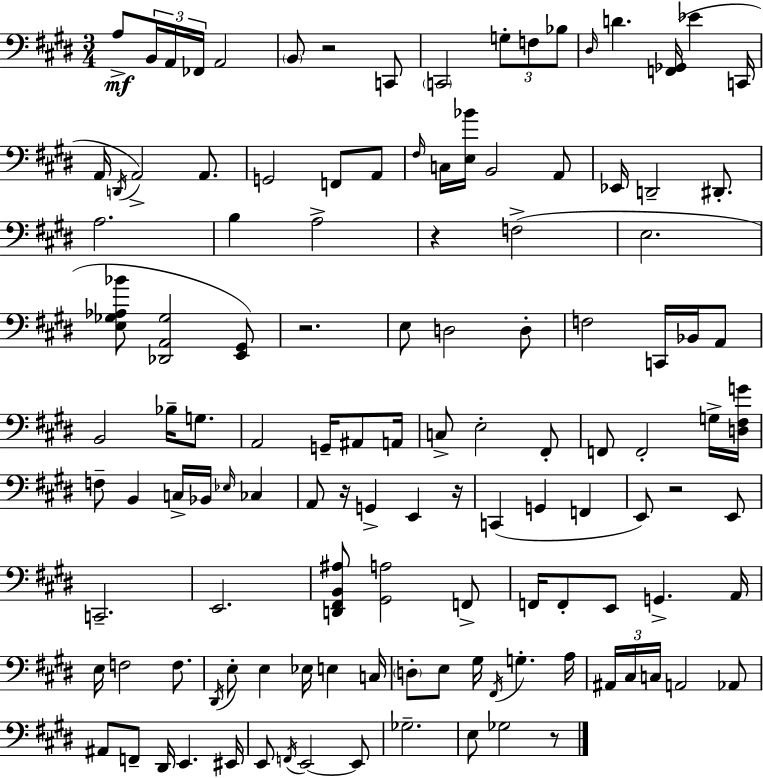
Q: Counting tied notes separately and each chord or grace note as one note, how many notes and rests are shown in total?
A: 123